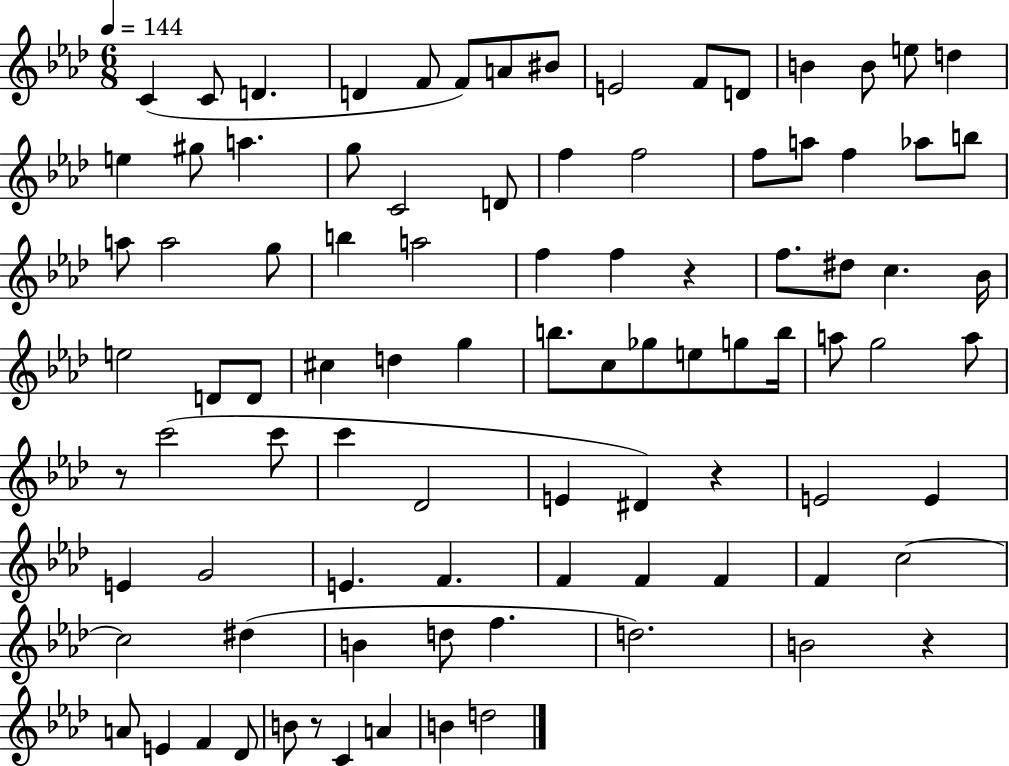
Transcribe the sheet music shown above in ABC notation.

X:1
T:
M:6/8
L:1/8
Q:1/4=144
K:Ab
(C2 C =D3 | =D2 F F) =A ^B | =E4 F =D | =B2 =B =e =d2 |
=e2 ^g =a3 | g C4 =D | f2 f4 | f =a f2 _a =b |
=a =a4 g | =b2 =a4 | f2 f2 z2 | f3/2 ^d c3 B/2 |
=e4 =D =D | ^c2 =d2 g2 | =b3/2 c _g =e =g =b/2 | =a g4 =a |
z (c'4 c' | c'2 D4 | =E2 ^D2) z2 | =E4 =E2 |
=E2 G4 | =E3 F3 | F2 F2 F2 | F2 c4- |
c4 (^d2 | =B2 =d f3 | =d6) | =B4 z2 |
=A =E2 F2 D | =B z C2 =A2 | =B2 =d4 |]